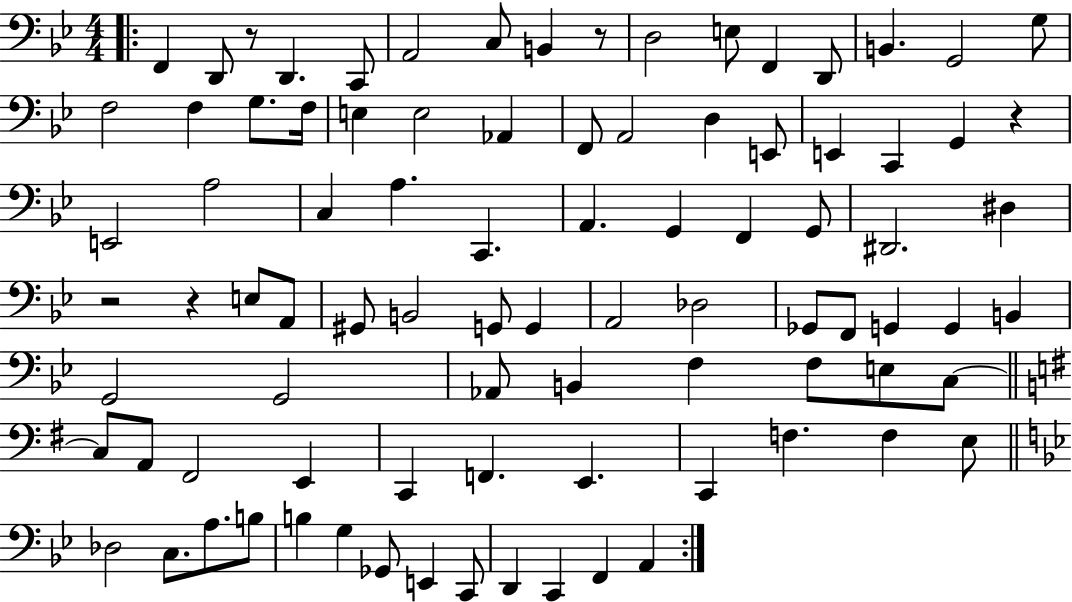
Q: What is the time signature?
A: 4/4